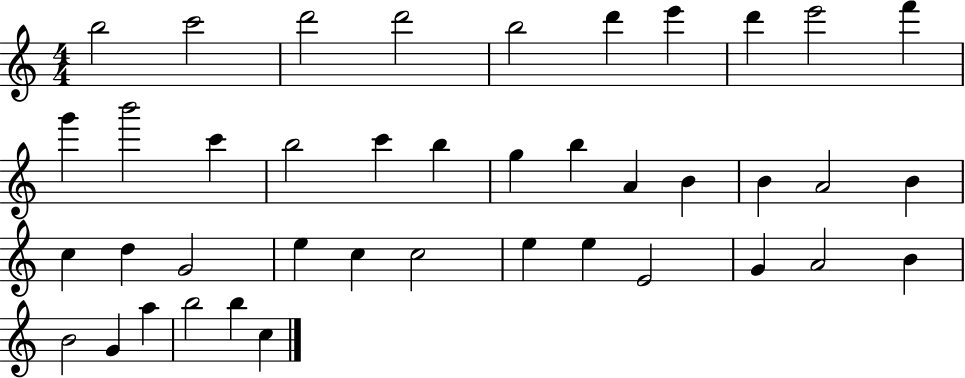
B5/h C6/h D6/h D6/h B5/h D6/q E6/q D6/q E6/h F6/q G6/q B6/h C6/q B5/h C6/q B5/q G5/q B5/q A4/q B4/q B4/q A4/h B4/q C5/q D5/q G4/h E5/q C5/q C5/h E5/q E5/q E4/h G4/q A4/h B4/q B4/h G4/q A5/q B5/h B5/q C5/q